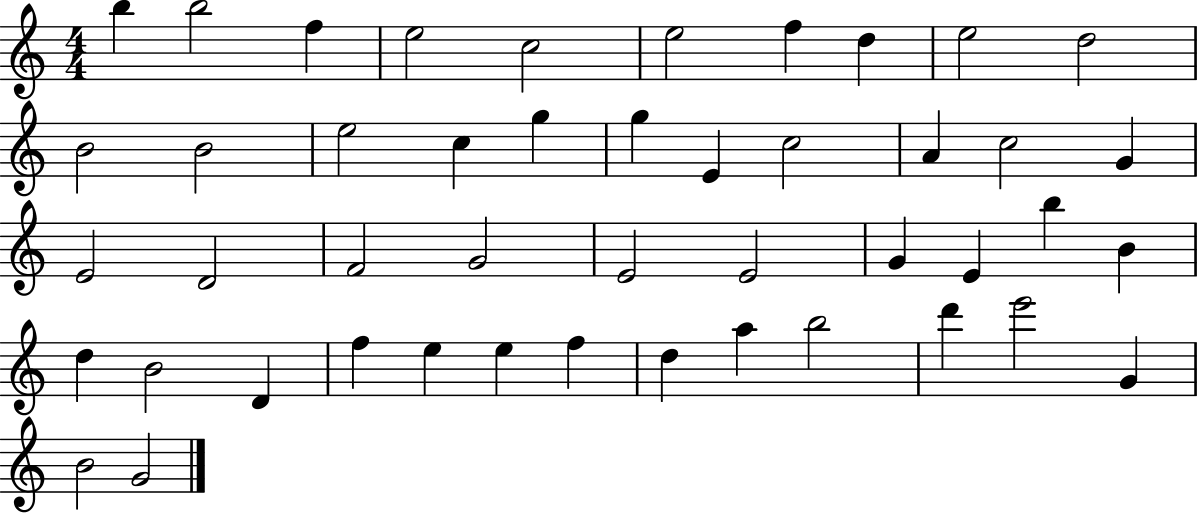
X:1
T:
M:4/4
L:1/8
K:C
b2 b4 f2 | e4 c4 | e4 f2 d2 | e4 d4 |
B4 B4 | e4 c2 g2 | g2 E2 c4 | A2 c4 G2 |
E4 D4 | F4 G4 | E4 E4 | G2 E2 b2 B2 |
d2 B4 D2 | f2 e2 e2 f2 | d2 a2 b4 | d'2 e'4 G2 |
B4 G4 |]